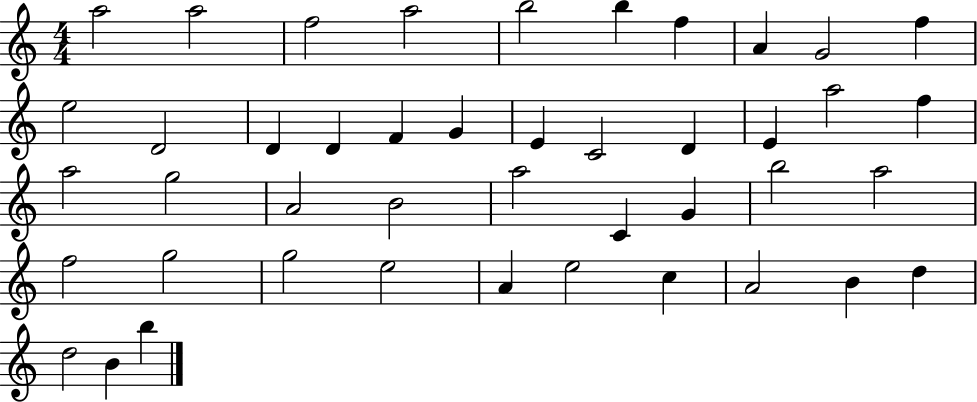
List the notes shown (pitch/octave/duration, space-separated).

A5/h A5/h F5/h A5/h B5/h B5/q F5/q A4/q G4/h F5/q E5/h D4/h D4/q D4/q F4/q G4/q E4/q C4/h D4/q E4/q A5/h F5/q A5/h G5/h A4/h B4/h A5/h C4/q G4/q B5/h A5/h F5/h G5/h G5/h E5/h A4/q E5/h C5/q A4/h B4/q D5/q D5/h B4/q B5/q